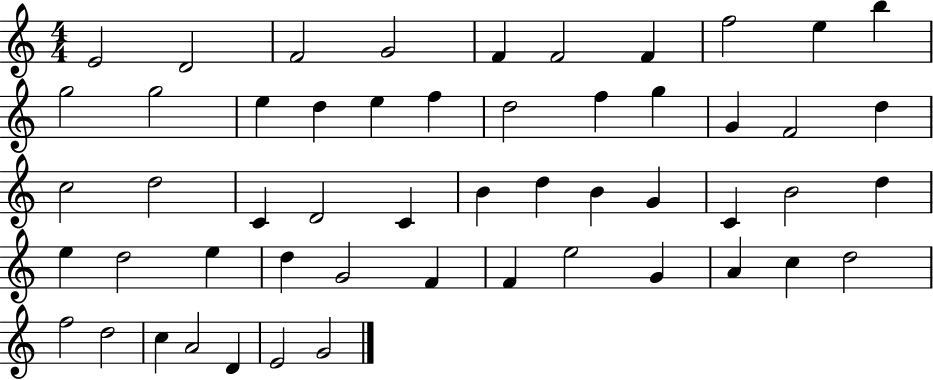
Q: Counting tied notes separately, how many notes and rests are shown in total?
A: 53